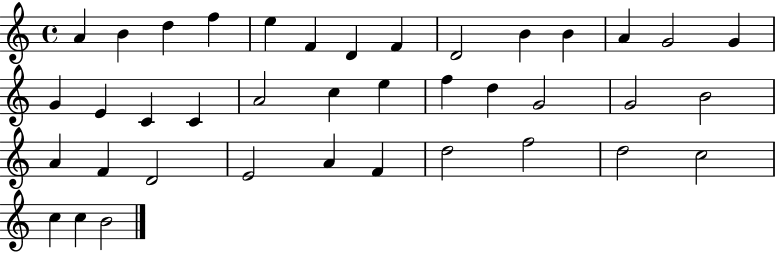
{
  \clef treble
  \time 4/4
  \defaultTimeSignature
  \key c \major
  a'4 b'4 d''4 f''4 | e''4 f'4 d'4 f'4 | d'2 b'4 b'4 | a'4 g'2 g'4 | \break g'4 e'4 c'4 c'4 | a'2 c''4 e''4 | f''4 d''4 g'2 | g'2 b'2 | \break a'4 f'4 d'2 | e'2 a'4 f'4 | d''2 f''2 | d''2 c''2 | \break c''4 c''4 b'2 | \bar "|."
}